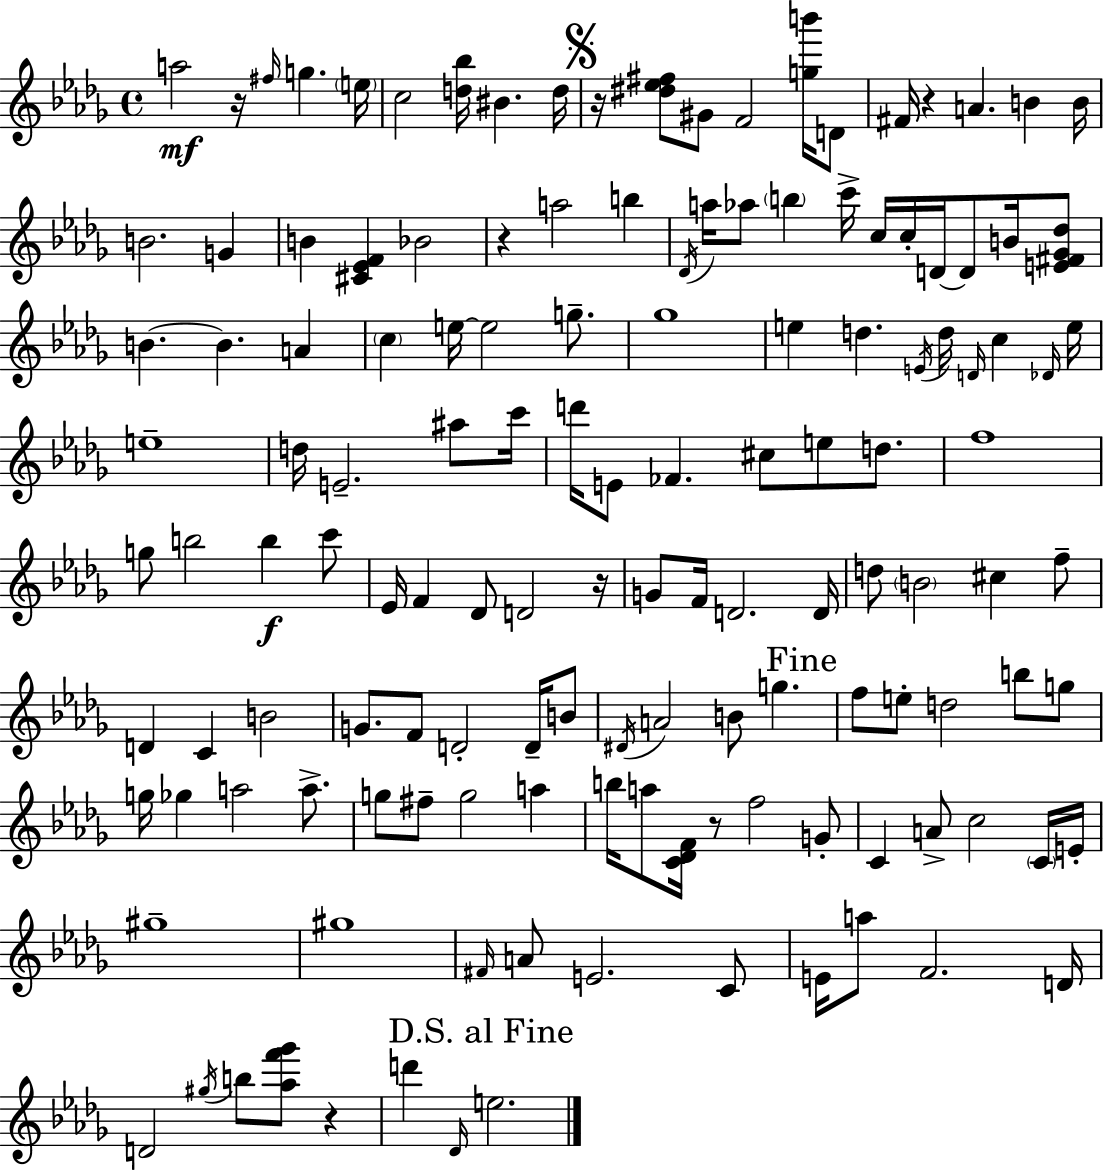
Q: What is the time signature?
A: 4/4